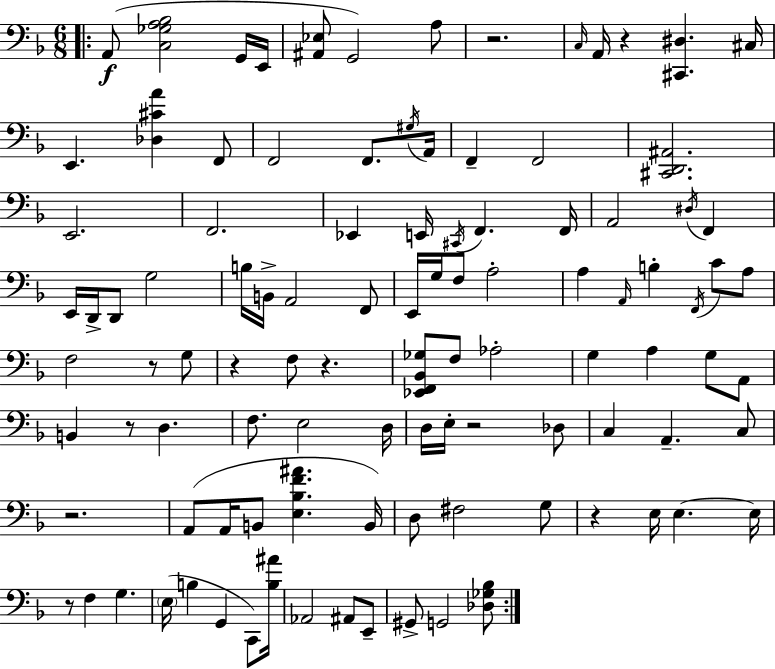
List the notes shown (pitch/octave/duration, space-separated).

A2/e [C3,Gb3,A3,Bb3]/h G2/s E2/s [A#2,Eb3]/e G2/h A3/e R/h. {C3/s} A2/s R/q [C#2,D#3]/q. C#3/s E2/q. [Db3,C#4,A4]/q F2/e F2/h F2/e. {G#3/s} A2/s F2/q F2/h [C#2,D2,A#2]/h. E2/h. F2/h. Eb2/q E2/s {C#2/s} F2/q. F2/s A2/h {D#3/s} F2/q E2/s D2/s D2/e G3/h B3/s B2/s A2/h F2/e E2/s G3/s F3/e A3/h A3/q {A2/s} B3/q {F2/s} C4/e A3/e F3/h R/e G3/e R/q F3/e R/q. [Eb2,F2,Bb2,Gb3]/e F3/e Ab3/h G3/q A3/q G3/e A2/e B2/q R/e D3/q. F3/e. E3/h D3/s D3/s E3/s R/h Db3/e C3/q A2/q. C3/e R/h. A2/e A2/s B2/e [E3,Bb3,F4,A#4]/q. B2/s D3/e F#3/h G3/e R/q E3/s E3/q. E3/s R/e F3/q G3/q. E3/s B3/q G2/q C2/e [B3,A#4]/s Ab2/h A#2/e E2/e G#2/e G2/h [Db3,Gb3,Bb3]/e